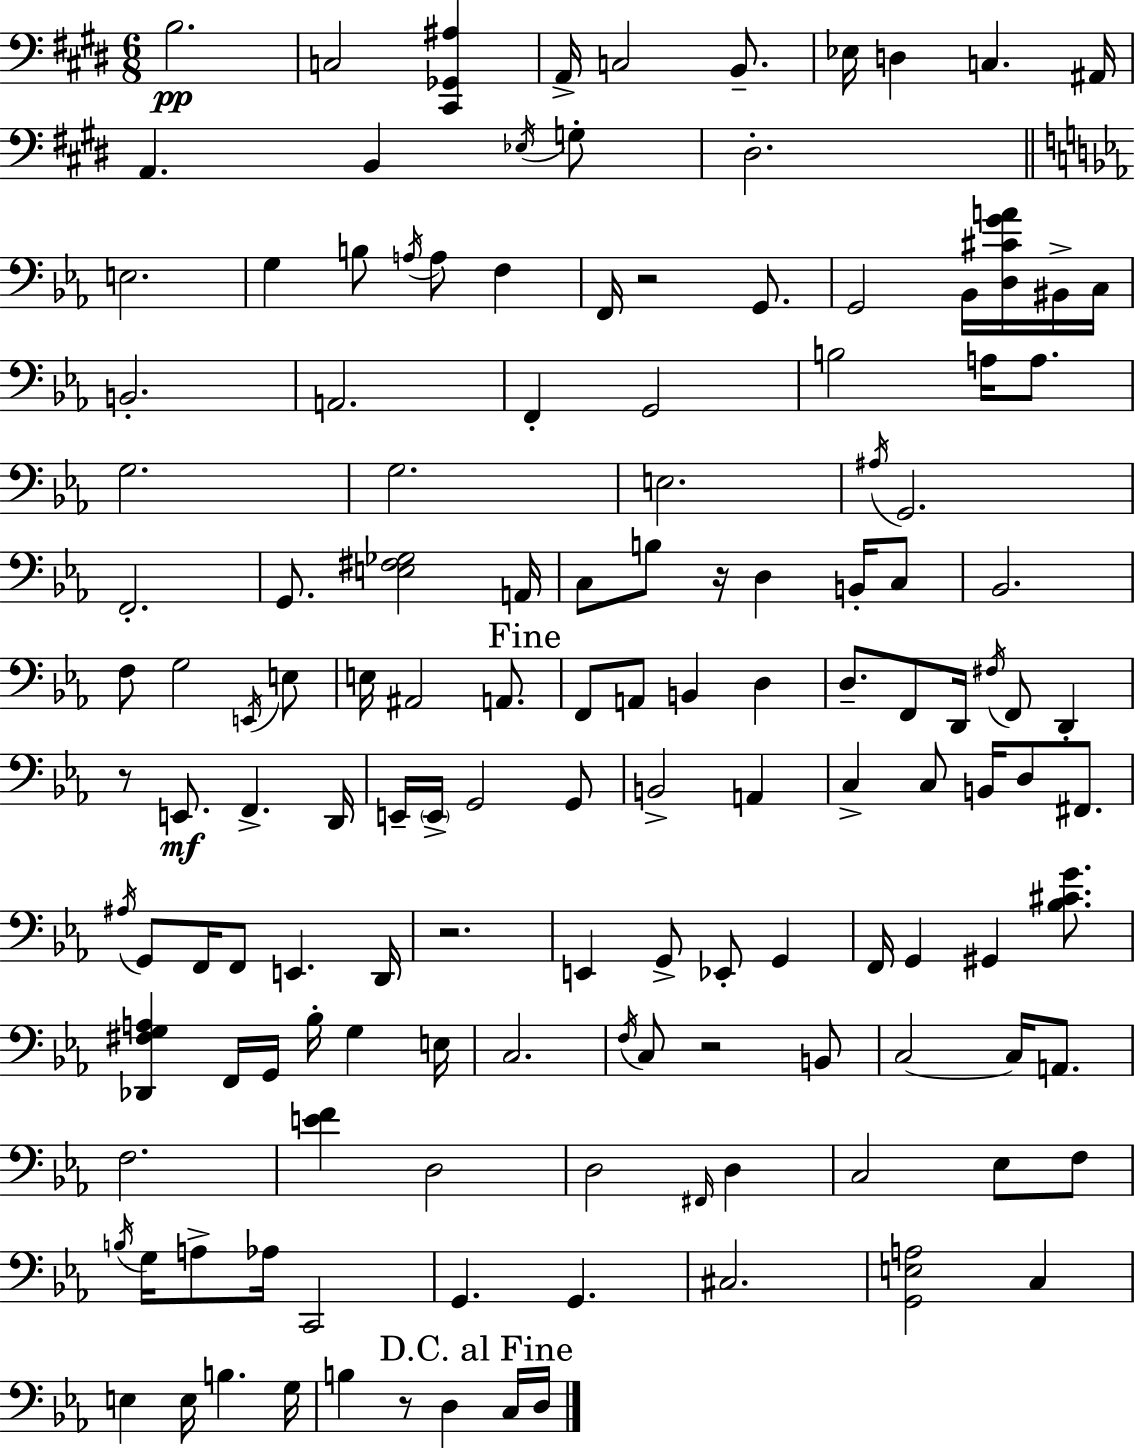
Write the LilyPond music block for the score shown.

{
  \clef bass
  \numericTimeSignature
  \time 6/8
  \key e \major
  b2.\pp | c2 <cis, ges, ais>4 | a,16-> c2 b,8.-- | ees16 d4 c4. ais,16 | \break a,4. b,4 \acciaccatura { ees16 } g8-. | dis2.-. | \bar "||" \break \key c \minor e2. | g4 b8 \acciaccatura { a16 } a8 f4 | f,16 r2 g,8. | g,2 bes,16 <d cis' g' a'>16 bis,16-> c16 | \break b,2.-. | a,2. | f,4-. g,2 | b2 a16 a8. | \break g2. | g2. | e2. | \acciaccatura { ais16 } g,2. | \break f,2.-. | g,8. <e fis ges>2 a,16 | c8 b8 r16 d4 b,16-. c8 | bes,2. | \break f8 g2 \acciaccatura { e,16 } e8 | e16 ais,2 a,8. | \once \override Score.RehearsalMark.break-visibility = #begin-of-line-invisible \once \override Score.RehearsalMark.self-alignment-X = #RIGHT \mark "Fine" f,8 a,8 b,4 d4 | d8.-- f,8 d,16 \acciaccatura { fis16 } f,8 d,4-. | \break r8 e,8.\mf f,4.-> d,16 | e,16-- \parenthesize e,16-> g,2 g,8 | b,2-> a,4 | c4-> c8 b,16 d8 fis,8. | \break \acciaccatura { ais16 } g,8 f,16 f,8 e,4. d,16 | r2. | e,4 g,8-> ees,8-. g,4 | f,16 g,4 gis,4 <bes cis' g'>8. | \break <des, fis g a>4 f,16 g,16 bes16-. g4 e16 | c2. | \acciaccatura { f16 } c8 r2 b,8 | c2~ c16 a,8. | \break f2. | <e' f'>4 d2 | d2 \grace { fis,16 } d4 | c2 ees8 f8 | \break \acciaccatura { b16 } g16 a8-> aes16 c,2 | g,4. g,4. | cis2. | <g, e a>2 c4 | \break e4 e16 b4. g16 | b4 r8 d4 c16 d16 | \once \override Score.RehearsalMark.break-visibility = #begin-of-line-invisible \once \override Score.RehearsalMark.self-alignment-X = #RIGHT \mark "D.C. al Fine" \bar "|."
}